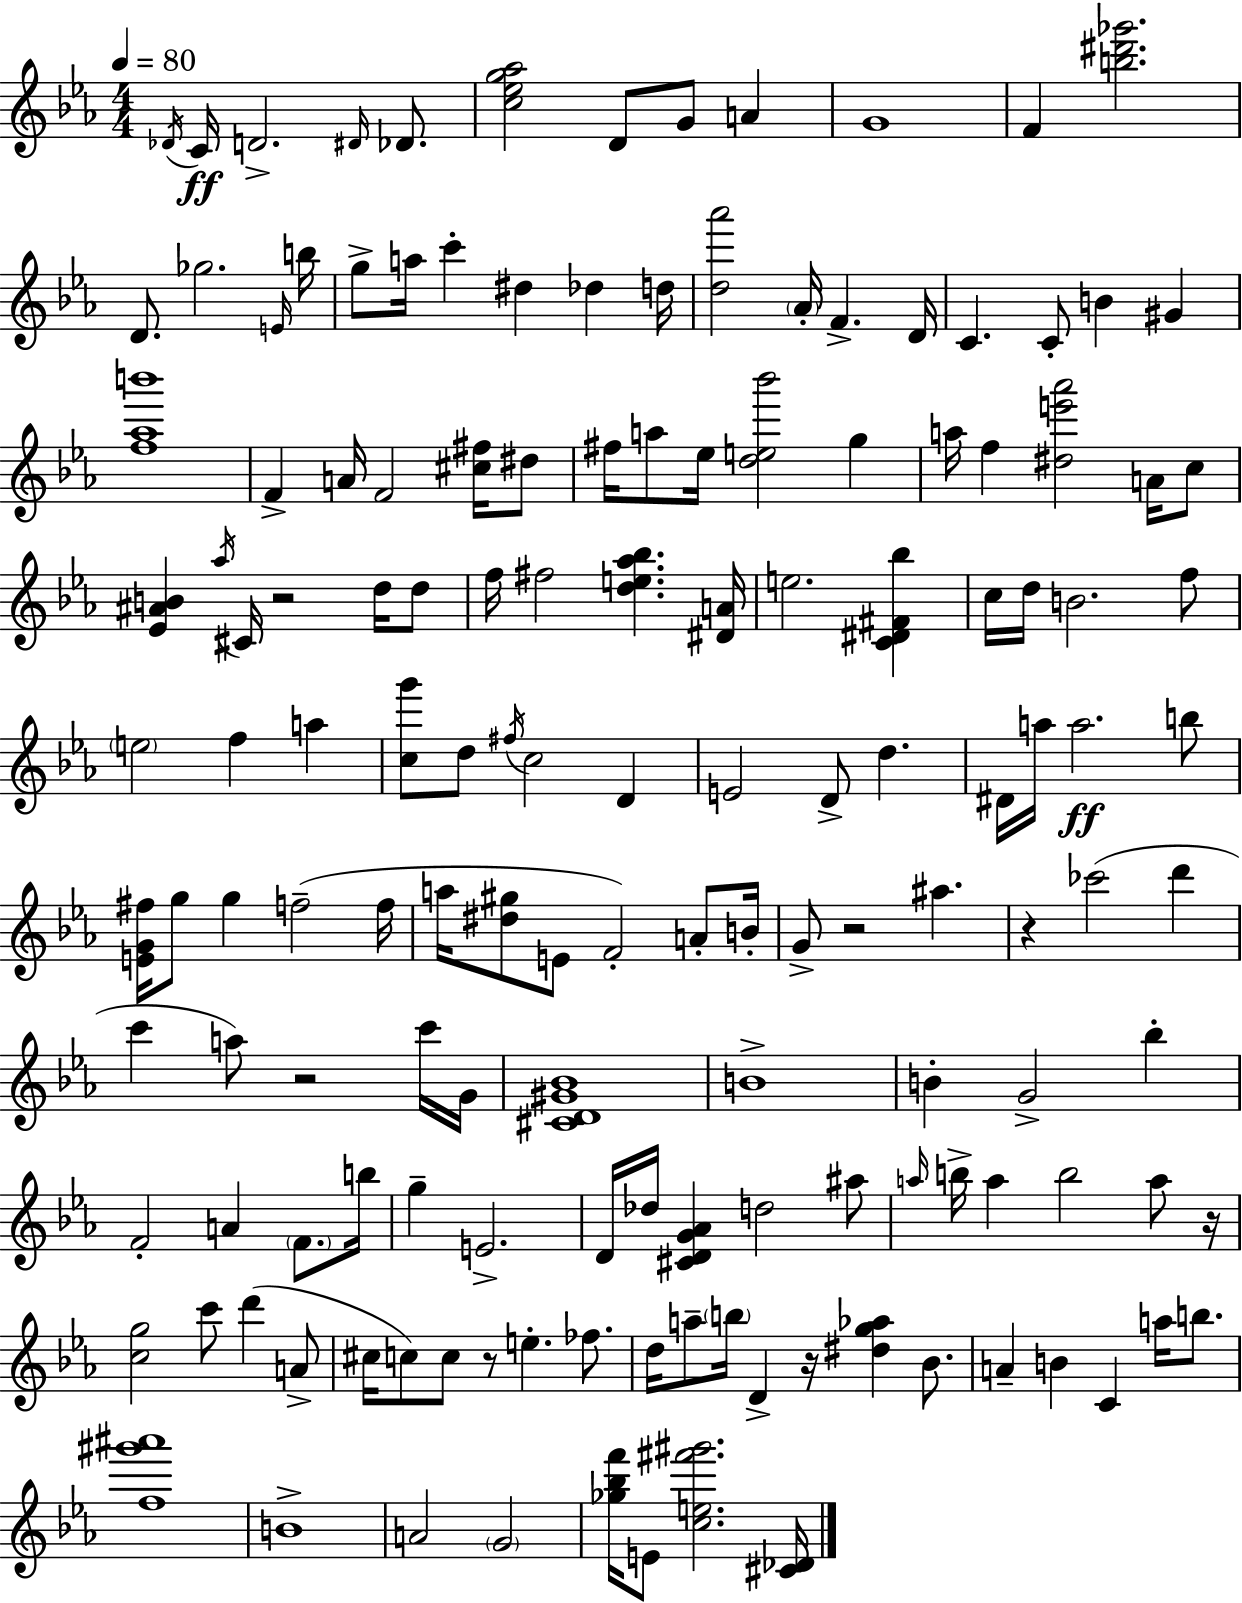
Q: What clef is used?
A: treble